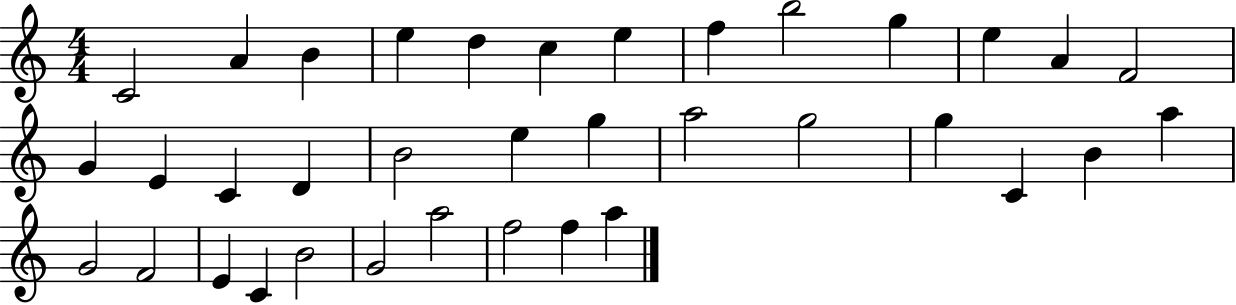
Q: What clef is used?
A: treble